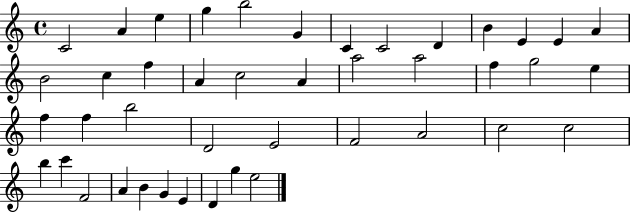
{
  \clef treble
  \time 4/4
  \defaultTimeSignature
  \key c \major
  c'2 a'4 e''4 | g''4 b''2 g'4 | c'4 c'2 d'4 | b'4 e'4 e'4 a'4 | \break b'2 c''4 f''4 | a'4 c''2 a'4 | a''2 a''2 | f''4 g''2 e''4 | \break f''4 f''4 b''2 | d'2 e'2 | f'2 a'2 | c''2 c''2 | \break b''4 c'''4 f'2 | a'4 b'4 g'4 e'4 | d'4 g''4 e''2 | \bar "|."
}